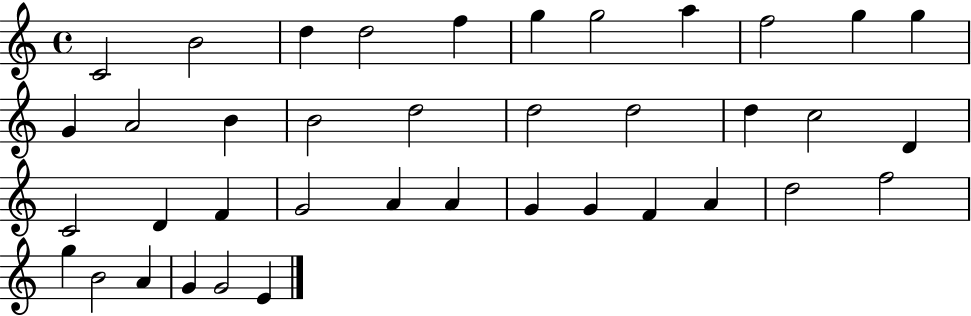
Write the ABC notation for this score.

X:1
T:
M:C
L:1/8
K:C
C4 B4 | d2 d4 f2 | g2 g4 a2 | f4 g2 g2 |
G2 A4 B2 | B4 d4 | d4 d4 | d2 c4 D2 |
C4 D2 F2 | G4 A2 A2 | G2 G2 F2 A2 | d4 f4 |
g2 B4 A2 | G2 G4 E2 |]